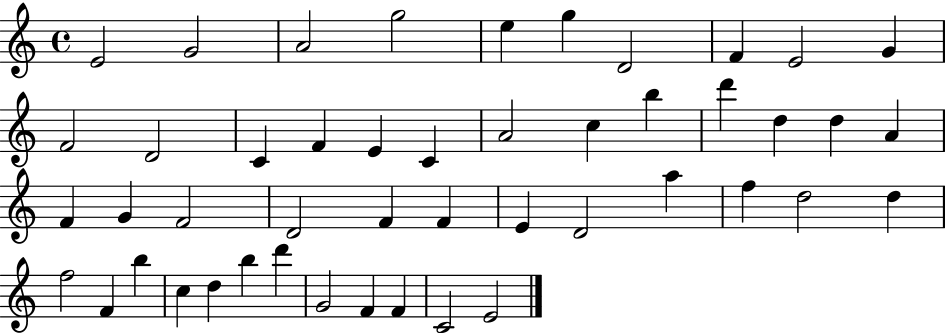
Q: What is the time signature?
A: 4/4